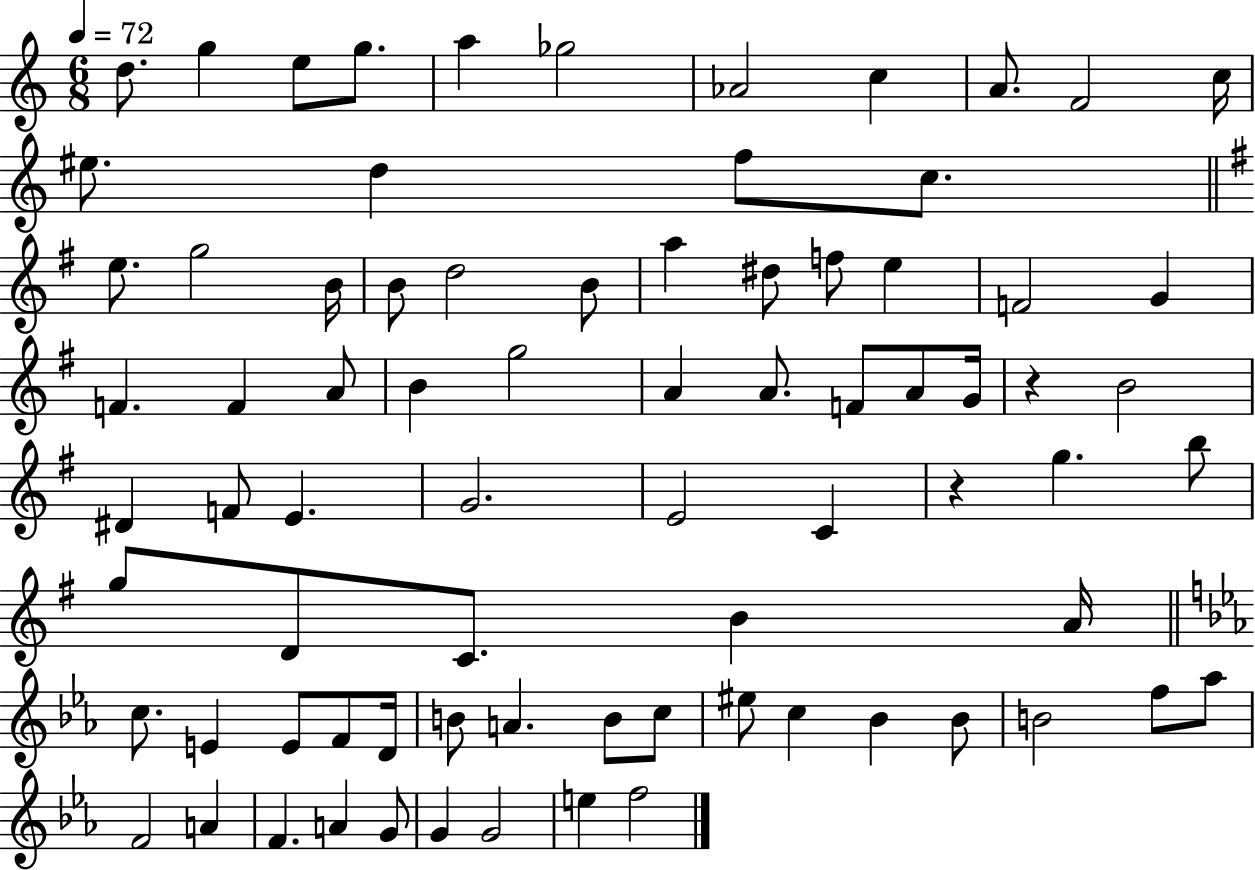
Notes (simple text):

D5/e. G5/q E5/e G5/e. A5/q Gb5/h Ab4/h C5/q A4/e. F4/h C5/s E#5/e. D5/q F5/e C5/e. E5/e. G5/h B4/s B4/e D5/h B4/e A5/q D#5/e F5/e E5/q F4/h G4/q F4/q. F4/q A4/e B4/q G5/h A4/q A4/e. F4/e A4/e G4/s R/q B4/h D#4/q F4/e E4/q. G4/h. E4/h C4/q R/q G5/q. B5/e G5/e D4/e C4/e. B4/q A4/s C5/e. E4/q E4/e F4/e D4/s B4/e A4/q. B4/e C5/e E#5/e C5/q Bb4/q Bb4/e B4/h F5/e Ab5/e F4/h A4/q F4/q. A4/q G4/e G4/q G4/h E5/q F5/h